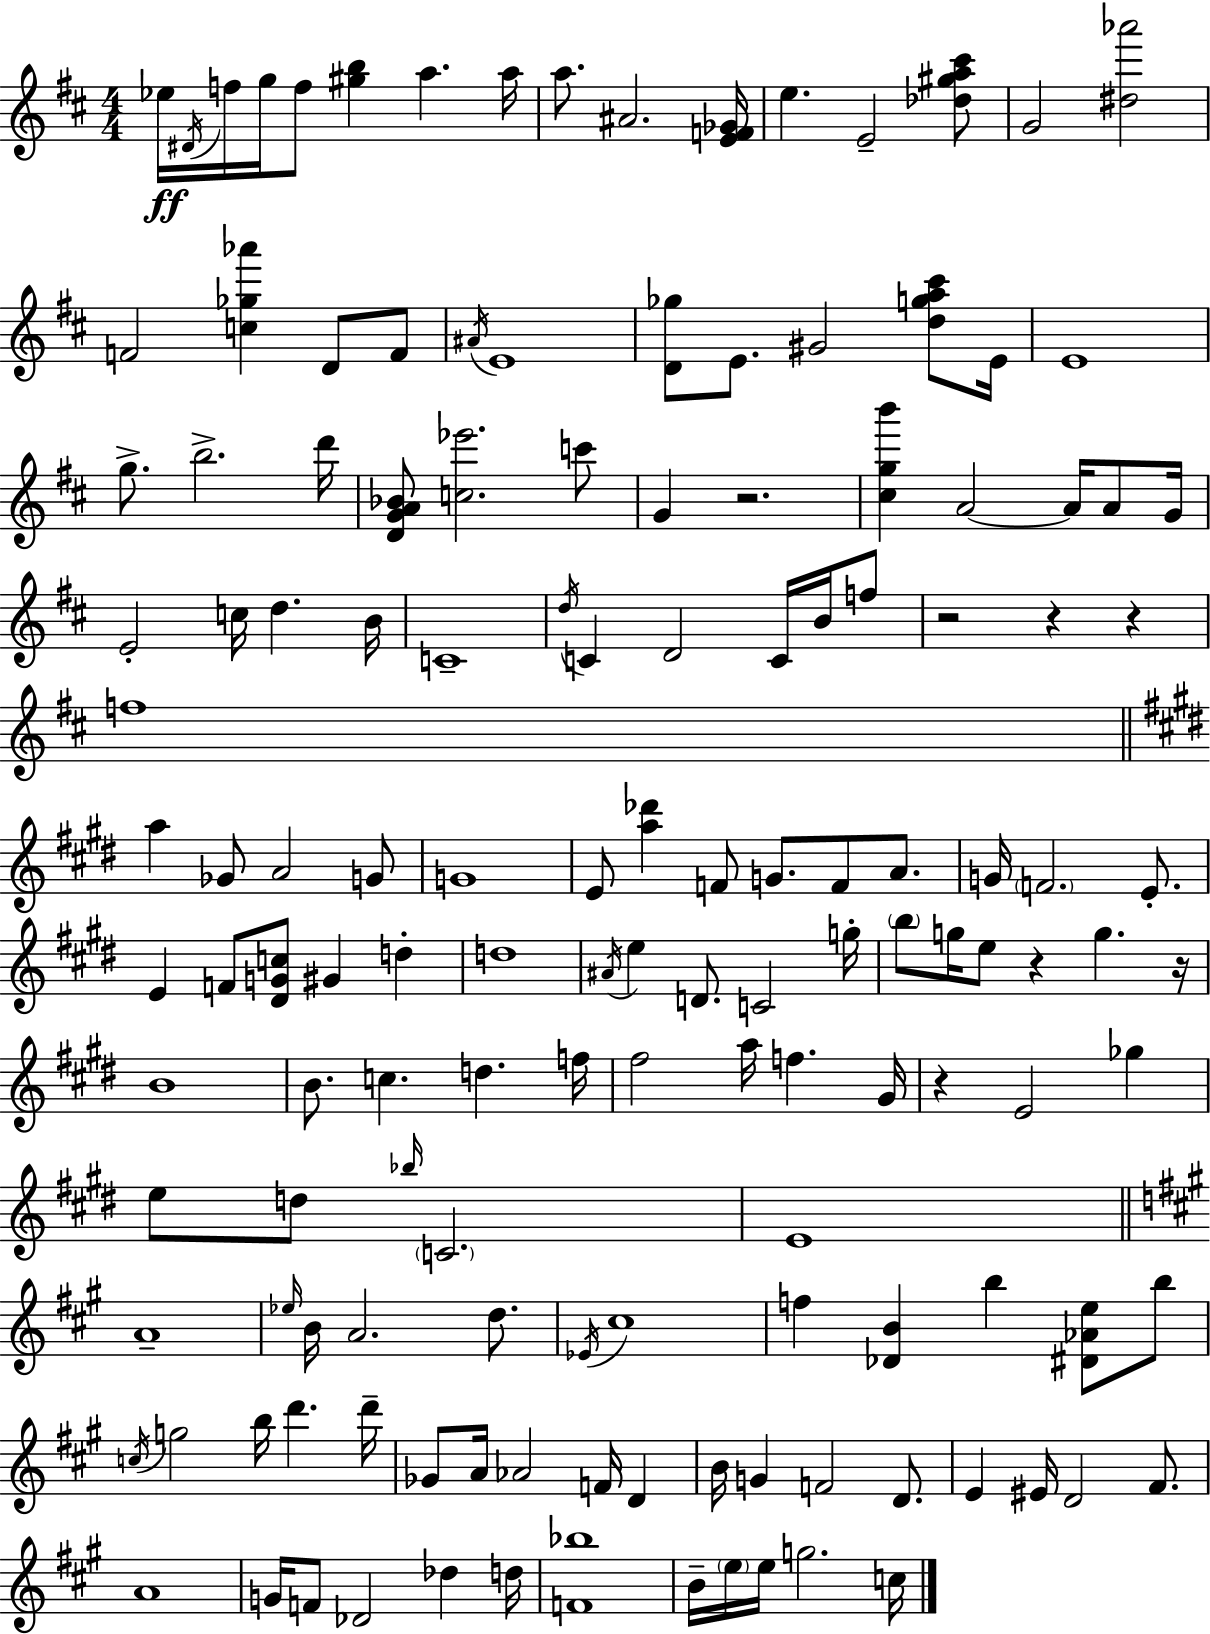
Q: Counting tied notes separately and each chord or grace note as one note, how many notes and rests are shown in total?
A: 146